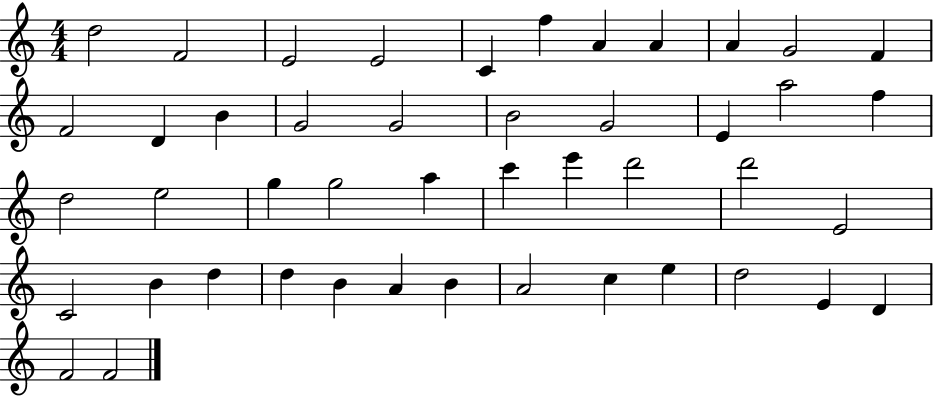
D5/h F4/h E4/h E4/h C4/q F5/q A4/q A4/q A4/q G4/h F4/q F4/h D4/q B4/q G4/h G4/h B4/h G4/h E4/q A5/h F5/q D5/h E5/h G5/q G5/h A5/q C6/q E6/q D6/h D6/h E4/h C4/h B4/q D5/q D5/q B4/q A4/q B4/q A4/h C5/q E5/q D5/h E4/q D4/q F4/h F4/h